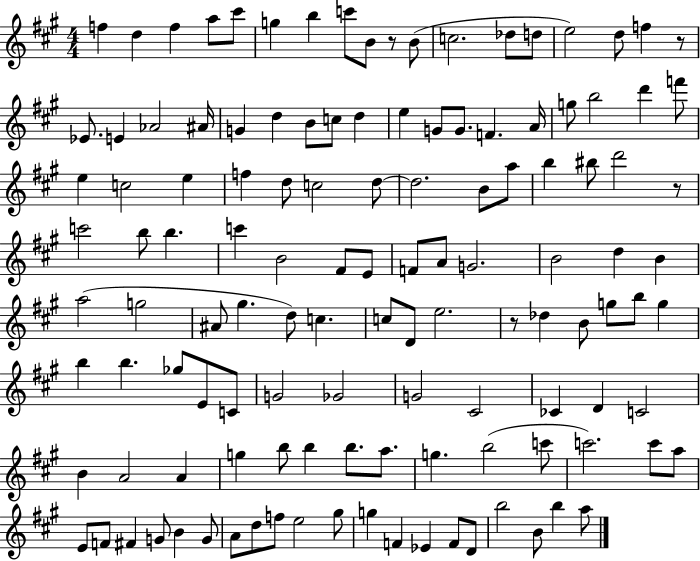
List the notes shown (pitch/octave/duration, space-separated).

F5/q D5/q F5/q A5/e C#6/e G5/q B5/q C6/e B4/e R/e B4/e C5/h. Db5/e D5/e E5/h D5/e F5/q R/e Eb4/e. E4/q Ab4/h A#4/s G4/q D5/q B4/e C5/e D5/q E5/q G4/e G4/e. F4/q. A4/s G5/e B5/h D6/q F6/e E5/q C5/h E5/q F5/q D5/e C5/h D5/e D5/h. B4/e A5/e B5/q B#5/e D6/h R/e C6/h B5/e B5/q. C6/q B4/h F#4/e E4/e F4/e A4/e G4/h. B4/h D5/q B4/q A5/h G5/h A#4/e G#5/q. D5/e C5/q. C5/e D4/e E5/h. R/e Db5/q B4/e G5/e B5/e G5/q B5/q B5/q. Gb5/e E4/e C4/e G4/h Gb4/h G4/h C#4/h Cb4/q D4/q C4/h B4/q A4/h A4/q G5/q B5/e B5/q B5/e. A5/e. G5/q. B5/h C6/e C6/h. C6/e A5/e E4/e F4/e F#4/q G4/e B4/q G4/e A4/e D5/e F5/e E5/h G#5/e G5/q F4/q Eb4/q F4/e D4/e B5/h B4/e B5/q A5/e